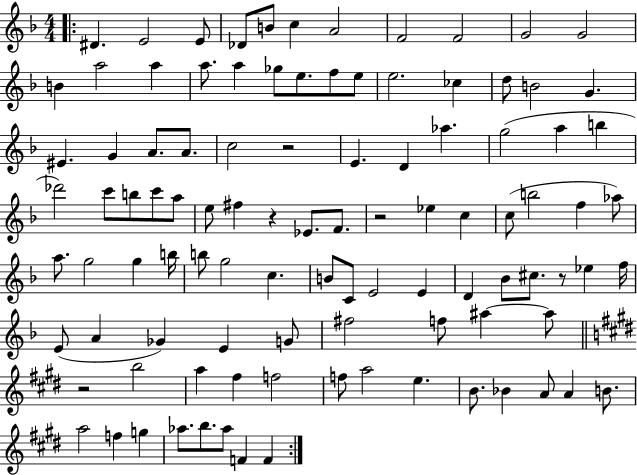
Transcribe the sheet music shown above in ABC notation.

X:1
T:
M:4/4
L:1/8
K:F
|: ^D3 E4 E | _D =B c2 A4 | F4 F4 | G4 G4 |
=B2 a4 a2 | a3/2 a2 _g e3/2 f e | e6 _c2 | d =B4 G3 |
^E3 G2 A3/2 A3/2 | c4 z4 | E3 D2 _a3 | (g4 a2 =b2 |
_d'4) c' =b c' a | e ^f2 z2 _E3/2 =F3/2 | z4 _e2 c2 | (c =b4 f2 _a) |
a3/2 g4 g2 =b/2 | =b g4 c3 | =B C E4 E2 | D2 B ^c3/2 z _e2 f/2 |
(E A2 _G2) E2 =G | ^f4 =f ^a2- ^a ||
K:E
z4 b4 | a2 f2 =f4 | =f a4 e3 | B3/2 _B2 A A2 =B3/2 |
a4 =f2 =g2 | _a3/2 b3/2 _a =F2 =F2 :|